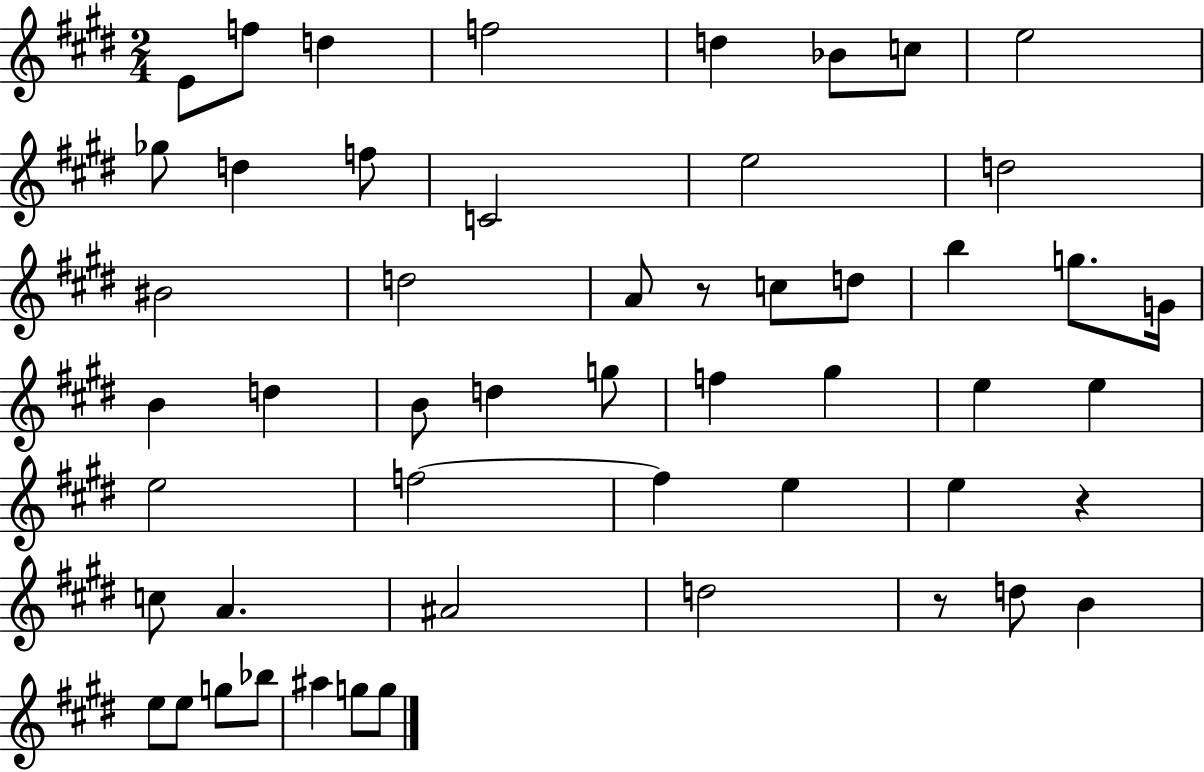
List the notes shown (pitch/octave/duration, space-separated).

E4/e F5/e D5/q F5/h D5/q Bb4/e C5/e E5/h Gb5/e D5/q F5/e C4/h E5/h D5/h B#4/h D5/h A4/e R/e C5/e D5/e B5/q G5/e. G4/s B4/q D5/q B4/e D5/q G5/e F5/q G#5/q E5/q E5/q E5/h F5/h F5/q E5/q E5/q R/q C5/e A4/q. A#4/h D5/h R/e D5/e B4/q E5/e E5/e G5/e Bb5/e A#5/q G5/e G5/e